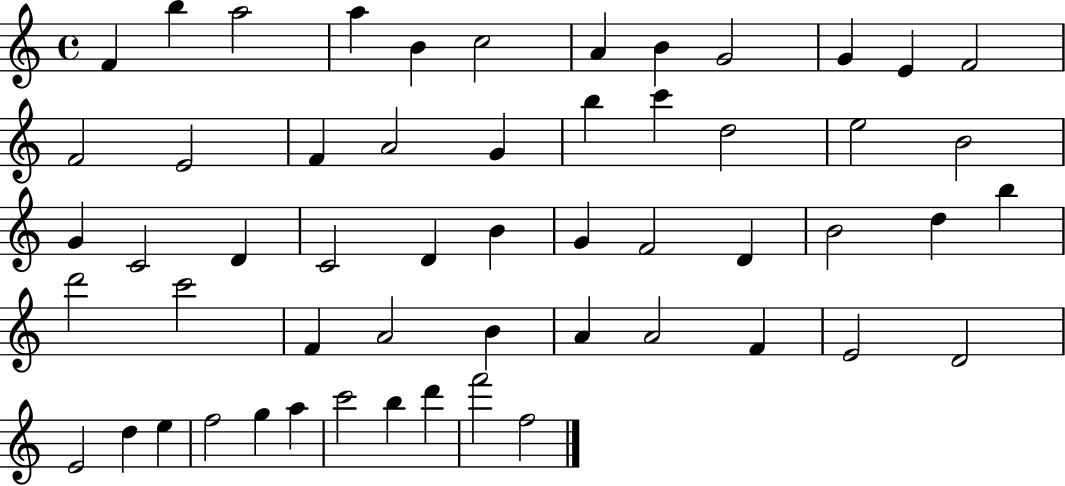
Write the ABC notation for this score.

X:1
T:
M:C
L:1/8
K:C
F2 b2 a4 | a2 B2 c4 | A2 B2 G4 | G2 E2 F4 |
F4 E4 | F2 A4 G2 | b2 c'2 d4 | e4 B4 |
G2 C4 D2 | C4 D2 B2 | G2 F4 D2 | B4 d2 b2 |
d'4 c'4 | F2 A4 B2 | A2 A4 F2 | E4 D4 |
E4 d2 e2 | f4 g2 a2 | c'4 b2 d'2 | f'4 f4 |]